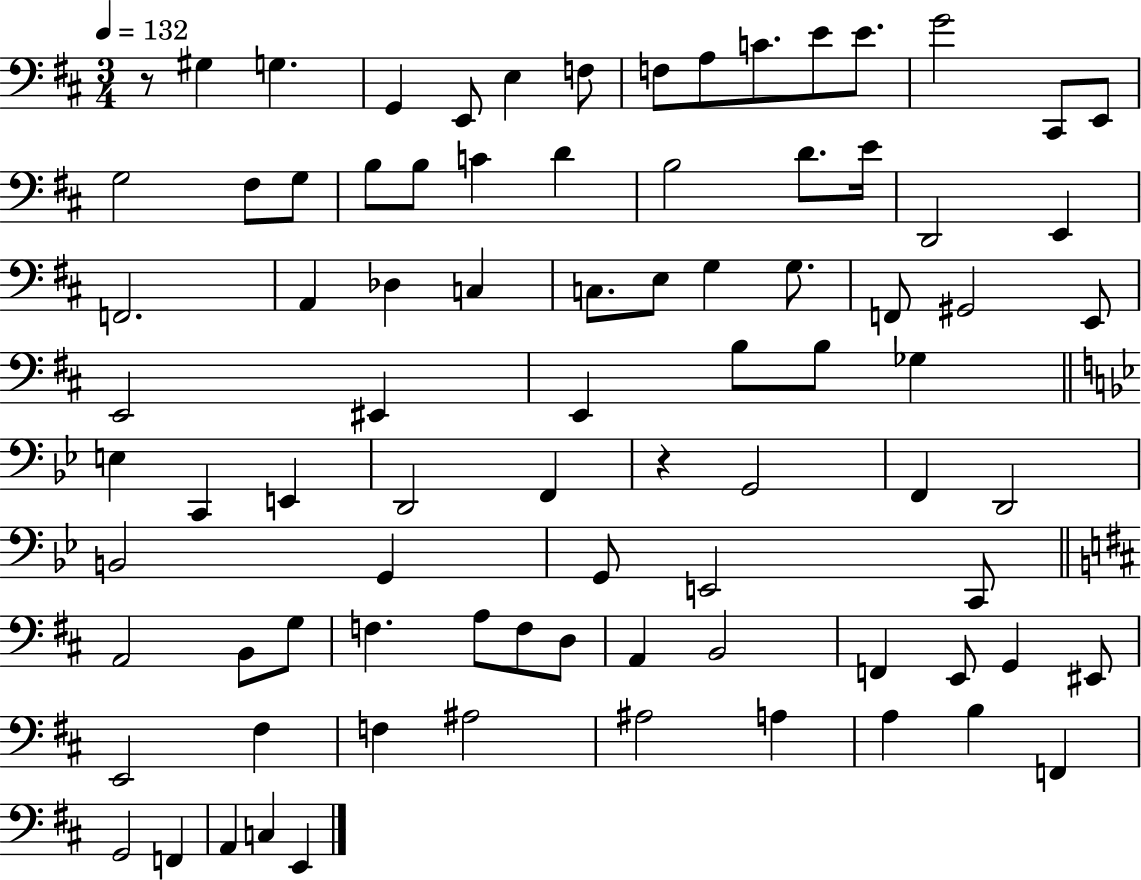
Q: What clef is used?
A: bass